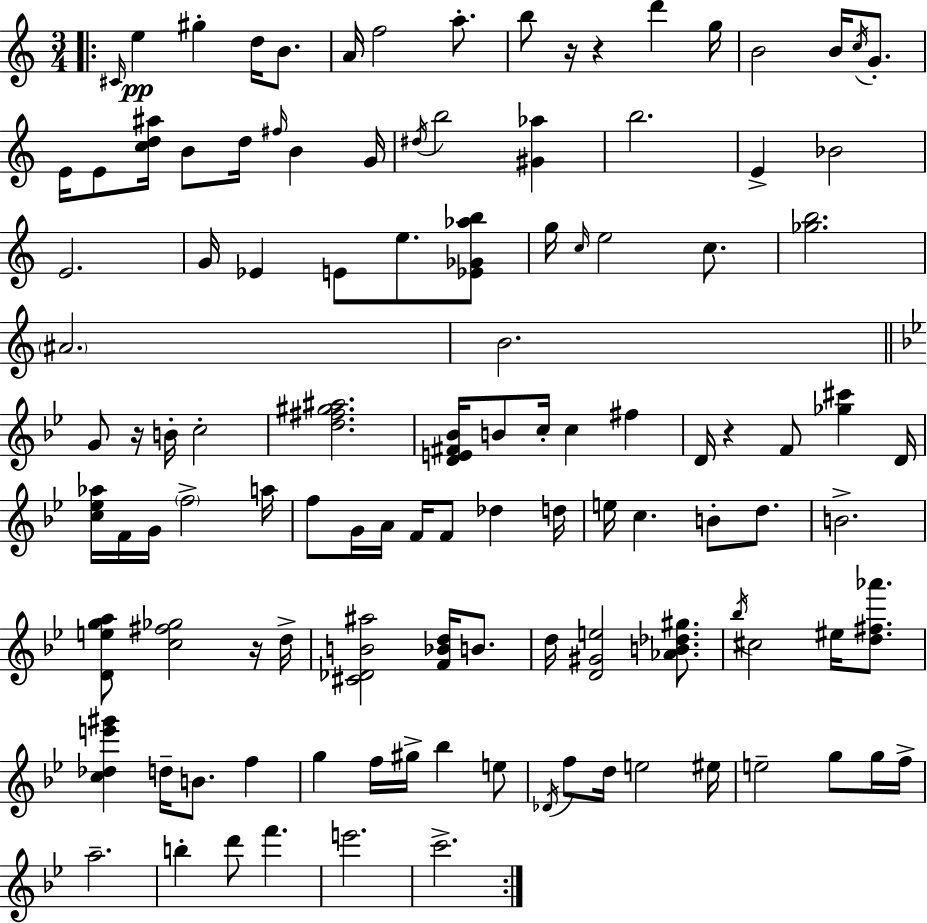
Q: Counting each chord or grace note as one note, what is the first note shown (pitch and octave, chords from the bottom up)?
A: C#4